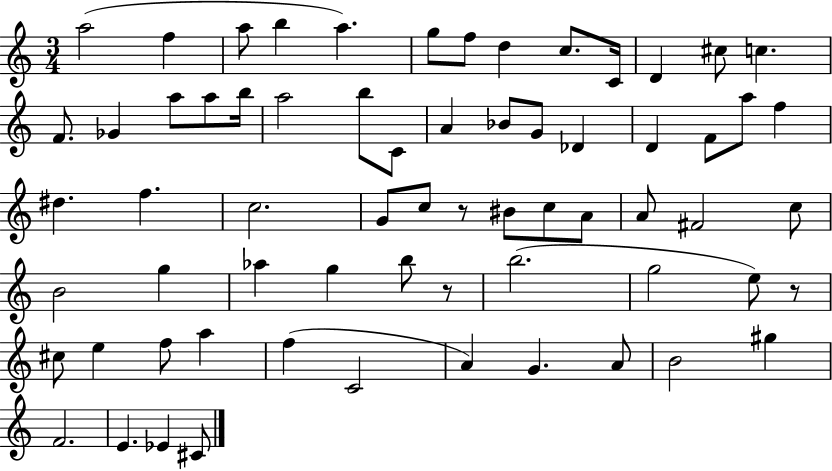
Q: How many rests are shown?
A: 3